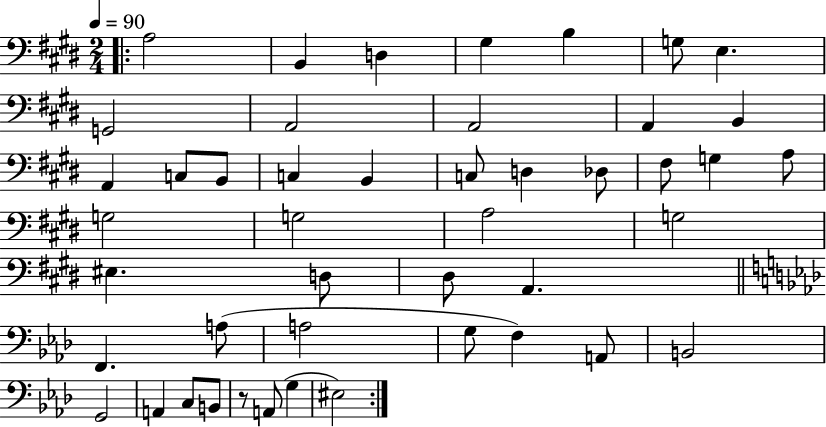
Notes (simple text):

A3/h B2/q D3/q G#3/q B3/q G3/e E3/q. G2/h A2/h A2/h A2/q B2/q A2/q C3/e B2/e C3/q B2/q C3/e D3/q Db3/e F#3/e G3/q A3/e G3/h G3/h A3/h G3/h E#3/q. D3/e D#3/e A2/q. F2/q. A3/e A3/h G3/e F3/q A2/e B2/h G2/h A2/q C3/e B2/e R/e A2/e G3/q E#3/h